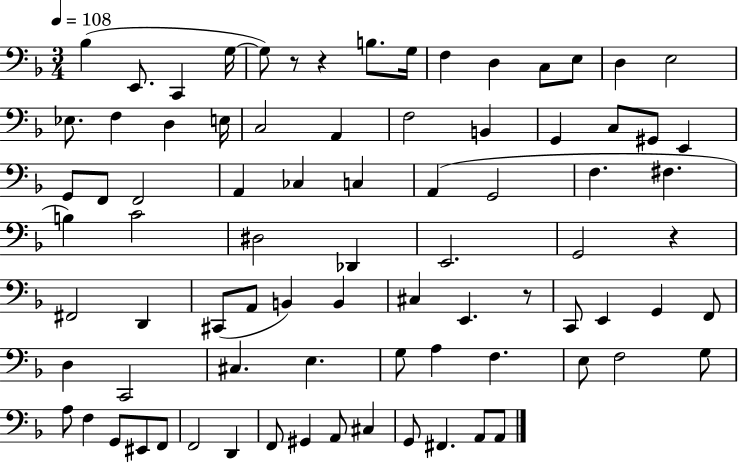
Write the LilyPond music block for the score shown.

{
  \clef bass
  \numericTimeSignature
  \time 3/4
  \key f \major
  \tempo 4 = 108
  bes4( e,8. c,4 g16~ | g8) r8 r4 b8. g16 | f4 d4 c8 e8 | d4 e2 | \break ees8. f4 d4 e16 | c2 a,4 | f2 b,4 | g,4 c8 gis,8 e,4 | \break g,8 f,8 f,2 | a,4 ces4 c4 | a,4( g,2 | f4. fis4. | \break b4) c'2 | dis2 des,4 | e,2. | g,2 r4 | \break fis,2 d,4 | cis,8( a,8 b,4) b,4 | cis4 e,4. r8 | c,8 e,4 g,4 f,8 | \break d4 c,2 | cis4. e4. | g8 a4 f4. | e8 f2 g8 | \break a8 f4 g,8 eis,8 f,8 | f,2 d,4 | f,8 gis,4 a,8 cis4 | g,8 fis,4. a,8 a,8 | \break \bar "|."
}